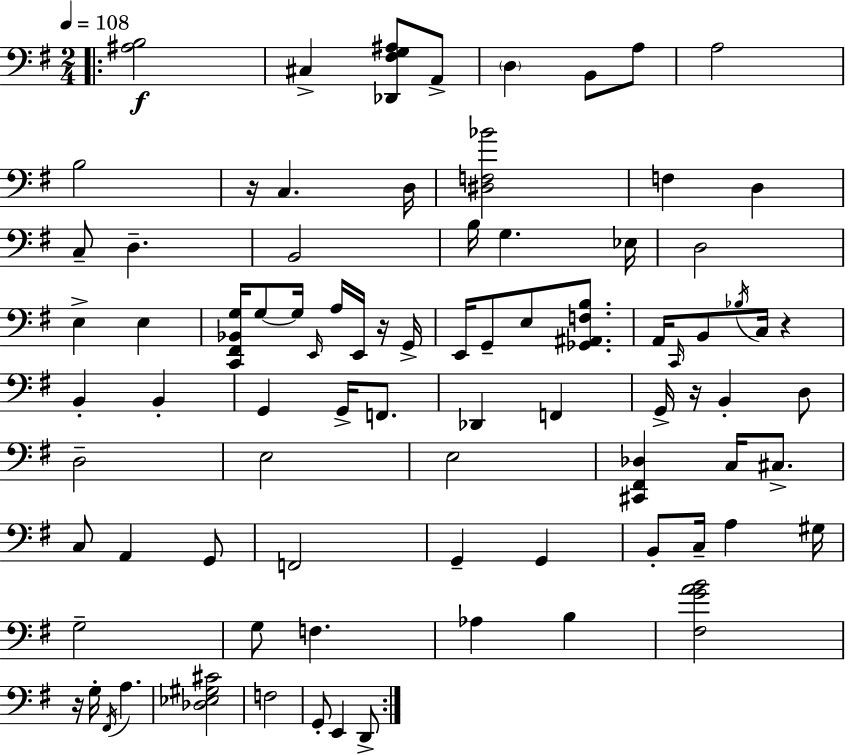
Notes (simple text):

[A#3,B3]/h C#3/q [Db2,F#3,G3,A#3]/e A2/e D3/q B2/e A3/e A3/h B3/h R/s C3/q. D3/s [D#3,F3,Bb4]/h F3/q D3/q C3/e D3/q. B2/h B3/s G3/q. Eb3/s D3/h E3/q E3/q [C2,F#2,Bb2,G3]/s G3/e G3/s {E2/s} A3/s E2/s R/s G2/s E2/s G2/e E3/e [Gb2,A#2,F3,B3]/e. A2/s {C2/s} B2/e {Bb3/s} C3/s R/q B2/q B2/q G2/q G2/s F2/e. Db2/q F2/q G2/s R/s B2/q D3/e D3/h E3/h E3/h [C#2,F#2,Db3]/q C3/s C#3/e. C3/e A2/q G2/e F2/h G2/q G2/q B2/e C3/s A3/q G#3/s G3/h G3/e F3/q. Ab3/q B3/q [F#3,G4,A4,B4]/h R/s G3/s {F#2/s} A3/q. [Db3,Eb3,G#3,C#4]/h F3/h G2/e E2/q D2/e